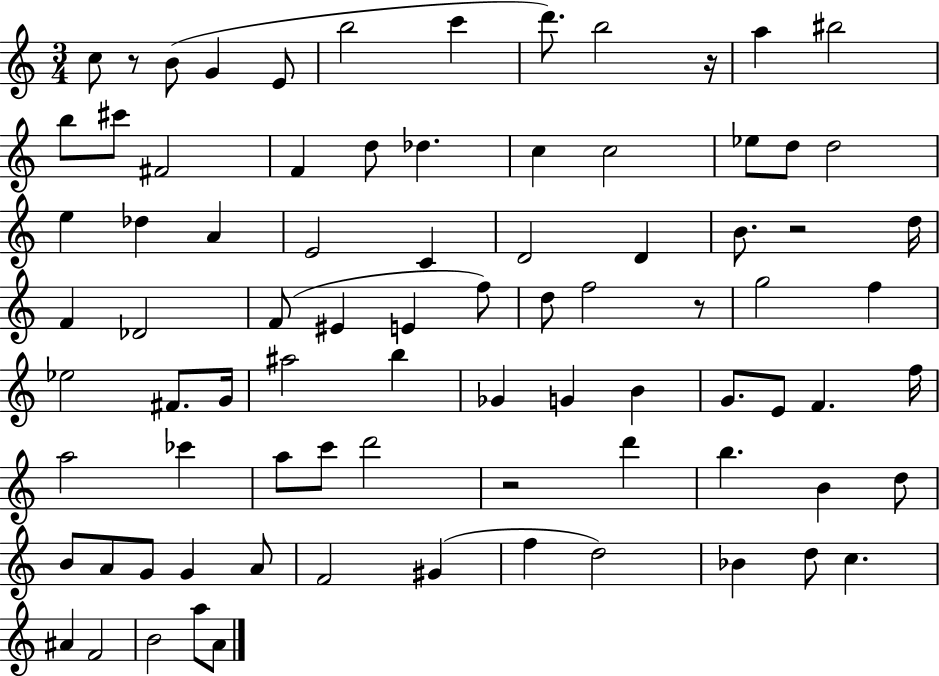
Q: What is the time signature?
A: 3/4